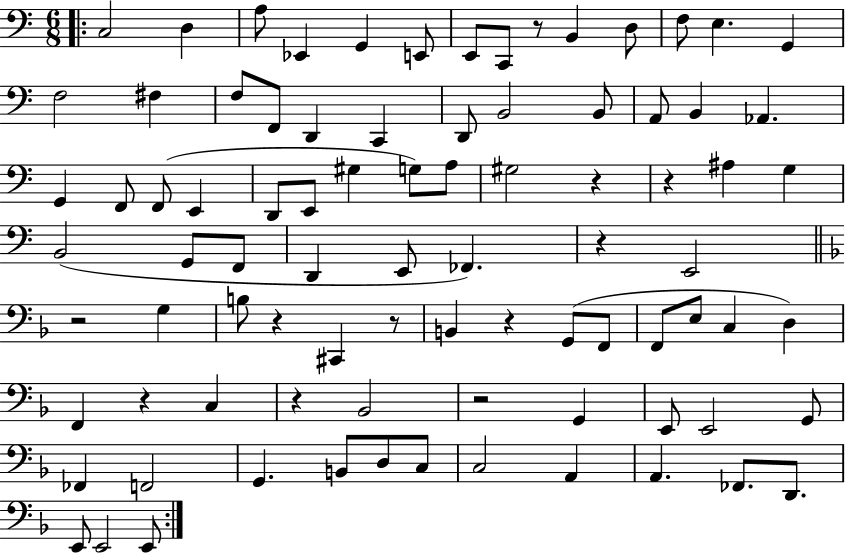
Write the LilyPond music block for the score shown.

{
  \clef bass
  \numericTimeSignature
  \time 6/8
  \key c \major
  \repeat volta 2 { \bar ".|:" c2 d4 | a8 ees,4 g,4 e,8 | e,8 c,8 r8 b,4 d8 | f8 e4. g,4 | \break f2 fis4 | f8 f,8 d,4 c,4 | d,8 b,2 b,8 | a,8 b,4 aes,4. | \break g,4 f,8 f,8( e,4 | d,8 e,8 gis4 g8) a8 | gis2 r4 | r4 ais4 g4 | \break b,2( g,8 f,8 | d,4 e,8 fes,4.) | r4 e,2 | \bar "||" \break \key f \major r2 g4 | b8 r4 cis,4 r8 | b,4 r4 g,8( f,8 | f,8 e8 c4 d4) | \break f,4 r4 c4 | r4 bes,2 | r2 g,4 | e,8 e,2 g,8 | \break fes,4 f,2 | g,4. b,8 d8 c8 | c2 a,4 | a,4. fes,8. d,8. | \break e,8 e,2 e,8 | }
}